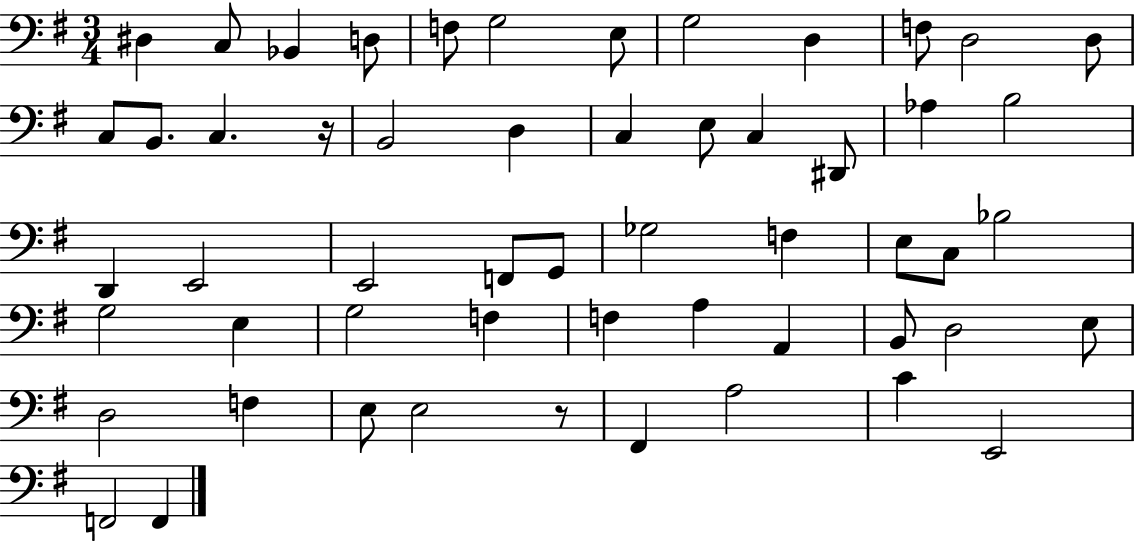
{
  \clef bass
  \numericTimeSignature
  \time 3/4
  \key g \major
  dis4 c8 bes,4 d8 | f8 g2 e8 | g2 d4 | f8 d2 d8 | \break c8 b,8. c4. r16 | b,2 d4 | c4 e8 c4 dis,8 | aes4 b2 | \break d,4 e,2 | e,2 f,8 g,8 | ges2 f4 | e8 c8 bes2 | \break g2 e4 | g2 f4 | f4 a4 a,4 | b,8 d2 e8 | \break d2 f4 | e8 e2 r8 | fis,4 a2 | c'4 e,2 | \break f,2 f,4 | \bar "|."
}